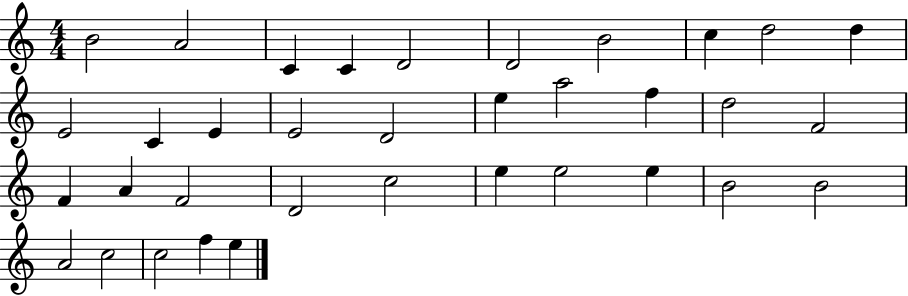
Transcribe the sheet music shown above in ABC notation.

X:1
T:
M:4/4
L:1/8
K:C
B4 A4 | C2 C2 D4 | D4 B4 | c2 d4 d2 |
E4 C2 E2 | E4 D4 | e2 a4 f2 | d4 F4 |
F2 A2 F4 | D4 c4 | e2 e4 e2 | B4 B4 |
A4 c4 | c4 f2 e2 |]